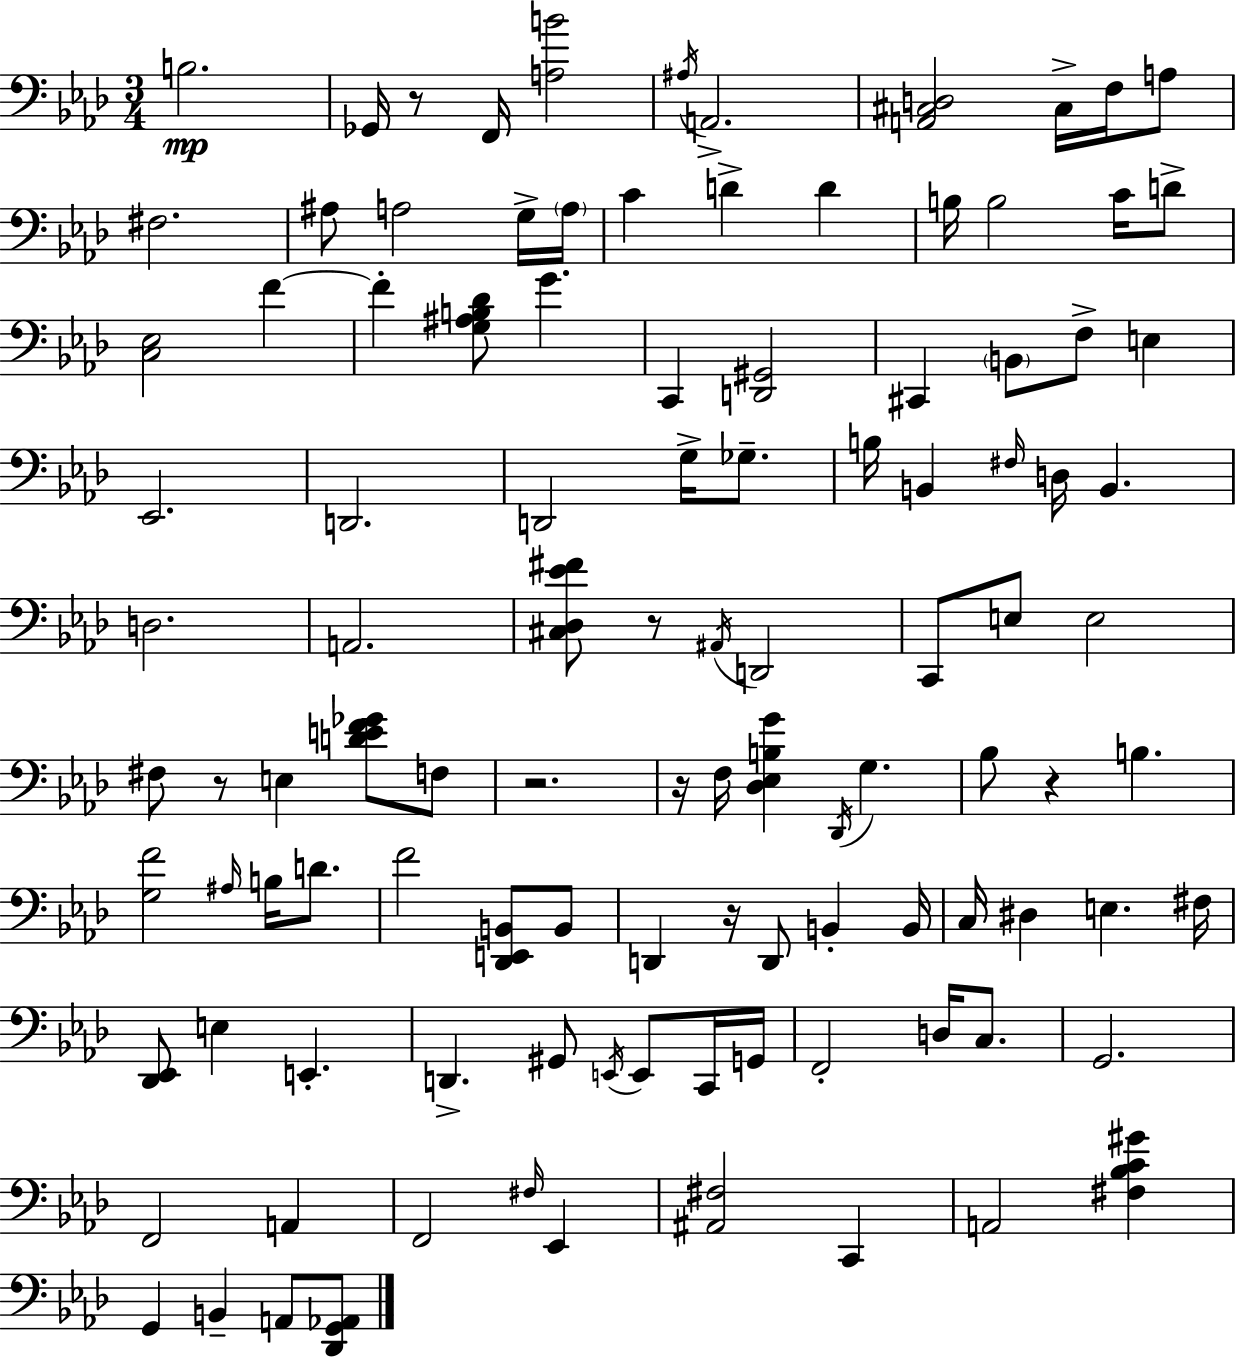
{
  \clef bass
  \numericTimeSignature
  \time 3/4
  \key aes \major
  b2.\mp | ges,16 r8 f,16 <a b'>2 | \acciaccatura { ais16 } a,2.-> | <a, cis d>2 cis16-> f16 a8 | \break fis2. | ais8 a2 g16-> \parenthesize a16 | c'4 d'4-> d'4 | b16 b2 c'16 d'8-> | \break <c ees>2 f'4~ | f'4-. <g ais b des'>8 g'4. | c,4 <d, gis,>2 | cis,4 \parenthesize b,8 f8-> e4 | \break ees,2. | d,2. | d,2 g16-> ges8.-- | b16 b,4 \grace { fis16 } d16 b,4. | \break d2. | a,2. | <cis des ees' fis'>8 r8 \acciaccatura { ais,16 } d,2 | c,8 e8 e2 | \break fis8 r8 e4 <d' e' f' ges'>8 f8 | r2. | r16 f16 <des ees b g'>4 \acciaccatura { des,16 } g4. | bes8 r4 b4. | \break <g f'>2 \grace { ais16 } b16 d'8. | f'2 <des, e, b,>8 b,8 | d,4 r16 d,8 b,4-. b,16 | c16 dis4 e4. fis16 | \break <des, ees,>8 e4 e,4.-. | d,4.-> gis,8 \acciaccatura { e,16 } e,8 c,16 g,16 | f,2-. d16 c8. | g,2. | \break f,2 a,4 | f,2 \grace { fis16 } ees,4 | <ais, fis>2 c,4 | a,2 <fis bes c' gis'>4 | \break g,4 b,4-- a,8 <des, g, aes,>8 | \bar "|."
}